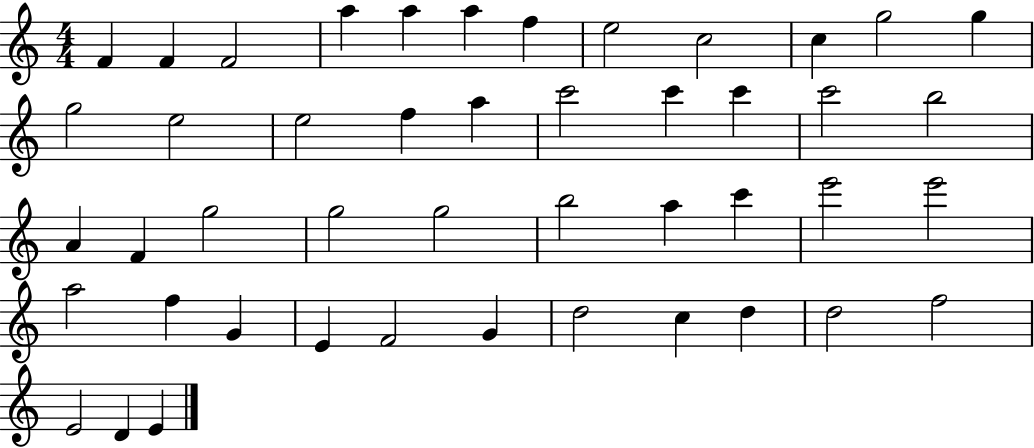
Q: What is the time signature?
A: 4/4